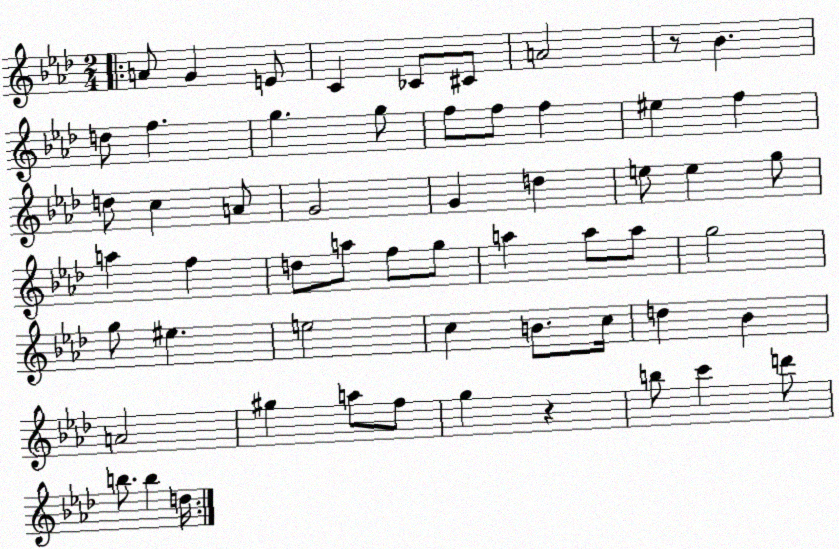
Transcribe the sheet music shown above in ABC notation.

X:1
T:
M:2/4
L:1/8
K:Ab
|: =A G2 =E | C2 _C ^C | =A4 | z B3 |
=d f3 | g3 g | f f f2 | ^e2 f2 |
=d c2 =A | G4 | G2 =d2 | =e =e2 g |
=a2 f2 | =d =a f g | =a2 =a =a | g4 |
g ^e3 | =e4 | c2 =B3/2 c/2 | =d2 B2 |
=A4 | ^g2 =a f | g2 z2 | =b c'2 =d' |
=b3/2 =b2 =d/2 :|